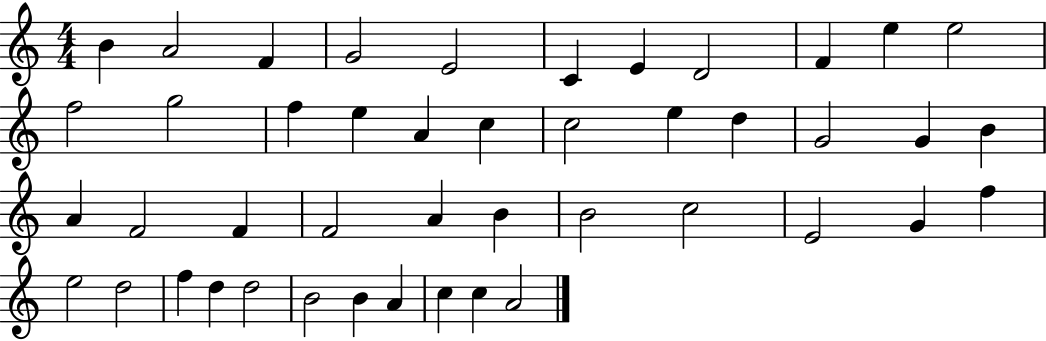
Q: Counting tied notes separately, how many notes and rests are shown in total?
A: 45